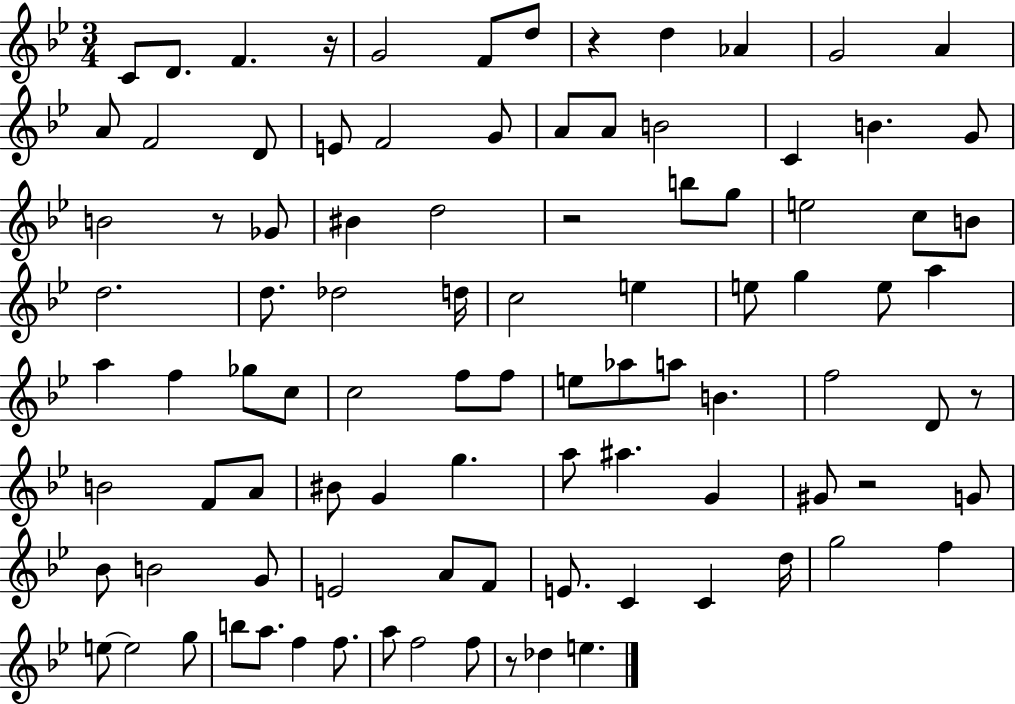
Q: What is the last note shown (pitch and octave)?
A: E5